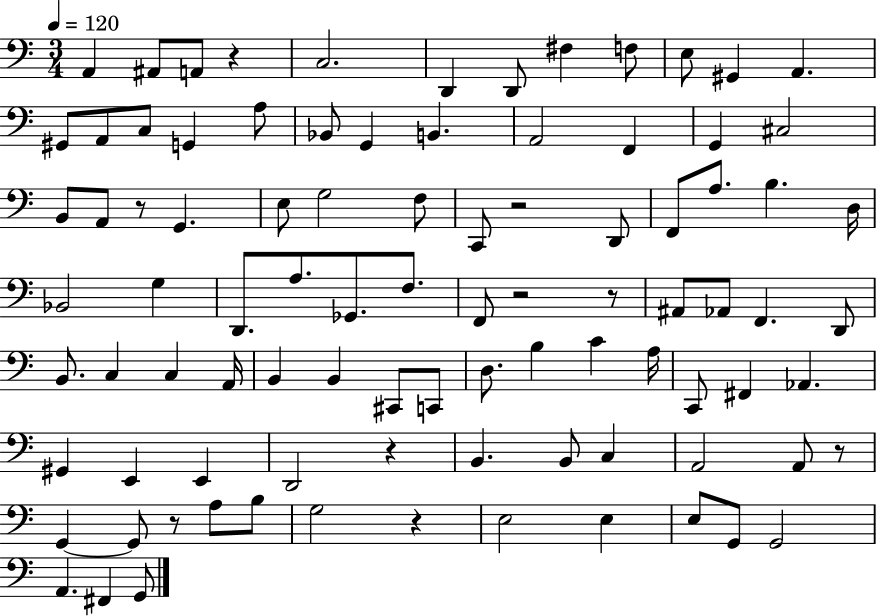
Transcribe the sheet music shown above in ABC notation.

X:1
T:
M:3/4
L:1/8
Q:1/4=120
K:C clef=bass
A,,2 ^A,, =A,, z2 | C,6 | D,,2 D,, ^F,2 =F, | E, ^G,,2 A,,3 |
^G,, A,, C, =G,,2 A, | _B,, G,,2 =B,,3 | A,,4 F,,2 | G,,2 ^C,4 |
B,, A,, z G,,3 | E, G,4 F, | C,, z4 D,, | F,, A,3/2 B,3 D,/2 |
_B,,4 G,2 | D,,3/2 A,3/2 _G,,3/2 F,3/2 | F,, z4 z | ^A,, _A,, F,,3 D,, |
B,,3/2 C,2 C,2 A,,/2 | B,,2 B,,2 ^C,, =C,, | D,3/2 B,2 C2 A,/2 | C,, ^F,,2 _A,,3 |
^G,,2 E,,2 E,,2 | D,,4 z2 | B,,3 B,, C,2 | A,,4 A,, z |
G,,2- G,, z A, B, | G,4 z2 | E,4 E,2 | E, G,, G,,4 |
A,,3 ^F,,2 G,, |]